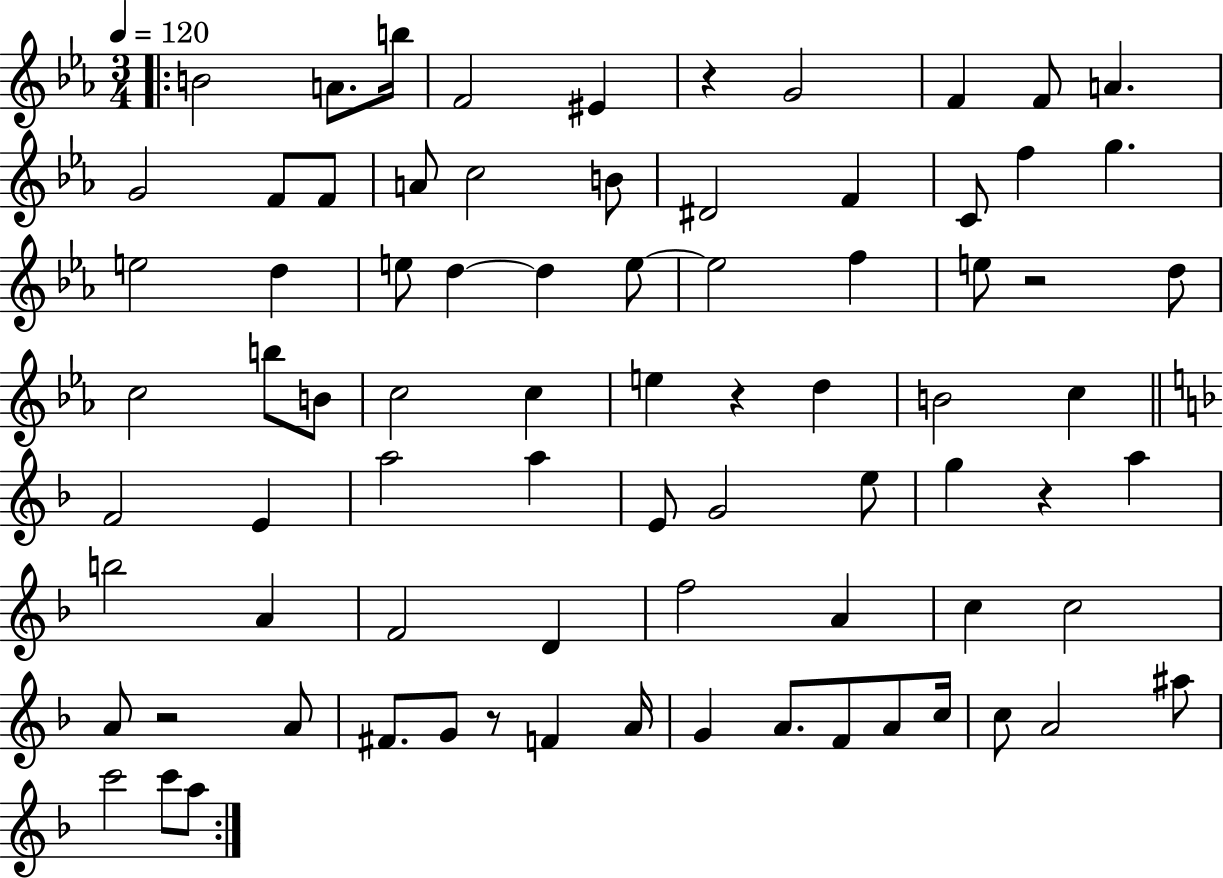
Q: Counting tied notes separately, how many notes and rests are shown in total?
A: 79